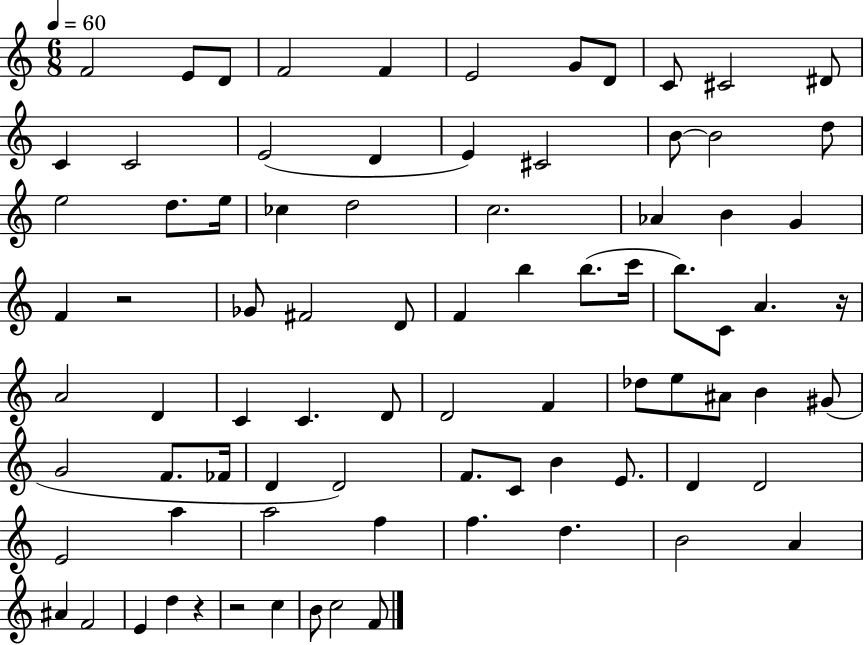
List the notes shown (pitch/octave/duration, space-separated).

F4/h E4/e D4/e F4/h F4/q E4/h G4/e D4/e C4/e C#4/h D#4/e C4/q C4/h E4/h D4/q E4/q C#4/h B4/e B4/h D5/e E5/h D5/e. E5/s Cb5/q D5/h C5/h. Ab4/q B4/q G4/q F4/q R/h Gb4/e F#4/h D4/e F4/q B5/q B5/e. C6/s B5/e. C4/e A4/q. R/s A4/h D4/q C4/q C4/q. D4/e D4/h F4/q Db5/e E5/e A#4/e B4/q G#4/e G4/h F4/e. Fb4/s D4/q D4/h F4/e. C4/e B4/q E4/e. D4/q D4/h E4/h A5/q A5/h F5/q F5/q. D5/q. B4/h A4/q A#4/q F4/h E4/q D5/q R/q R/h C5/q B4/e C5/h F4/e